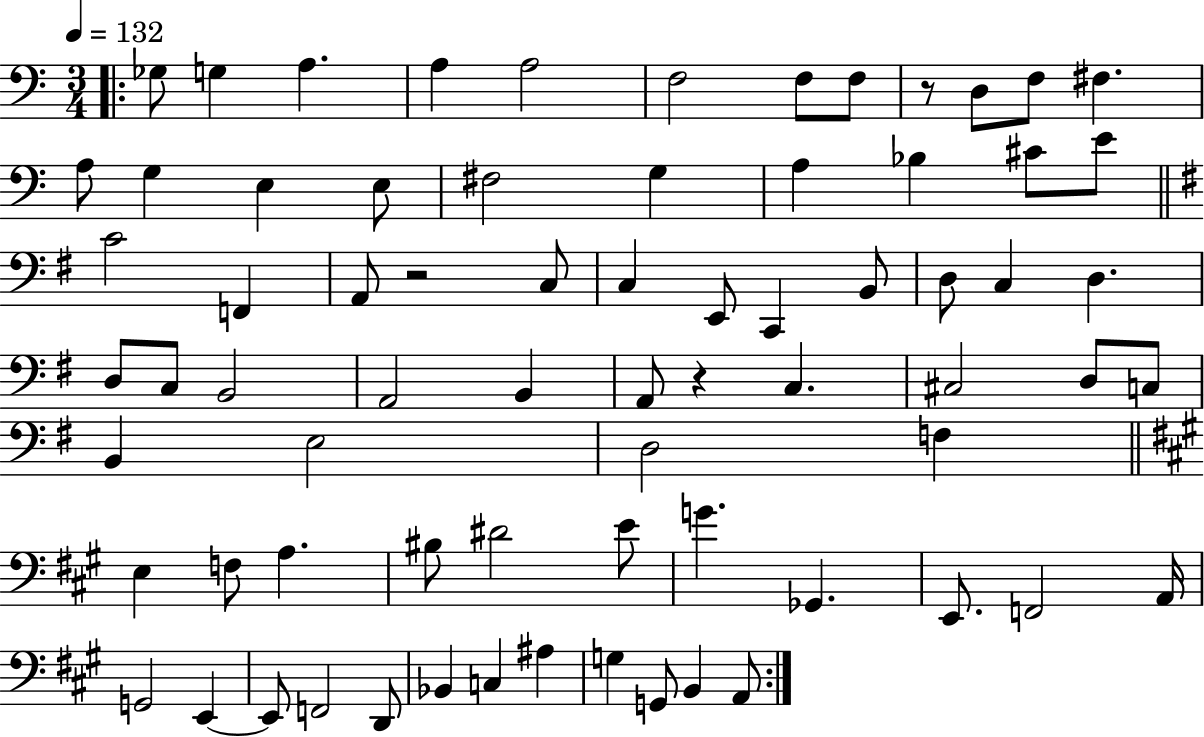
X:1
T:
M:3/4
L:1/8
Q:1/4=132
K:C clef=bass
|: _G, =G,2 A,3 | A,2 A,4 | F,4 F, F, | z D, F, ^F,3 |
A, G,2 E,2 E, | ^F,4 G,2 | A,2 _B,2 ^C E ||
K:G clef=bass
C4 =F,,2 | A,, z4 C, | C,2 E,, C,,2 B,, | D, C,2 D,3 |
D, C, B,,4 | A,,4 B,,2 | A,, z2 C,3 | ^C,4 D, =C, |
B,,2 E,4 | D,4 =F,2 ||
K:A clef=bass
E,2 =F, A,3 | ^B, ^D4 E | =G3 _G,,3 | E,,3/2 =F,,4 A,,/2 |
=G,,4 E,,2- | E,, =F,,4 D,, | _B,,2 =C,2 ^A,2 | =G,2 =G,, B,,2 A,, :|